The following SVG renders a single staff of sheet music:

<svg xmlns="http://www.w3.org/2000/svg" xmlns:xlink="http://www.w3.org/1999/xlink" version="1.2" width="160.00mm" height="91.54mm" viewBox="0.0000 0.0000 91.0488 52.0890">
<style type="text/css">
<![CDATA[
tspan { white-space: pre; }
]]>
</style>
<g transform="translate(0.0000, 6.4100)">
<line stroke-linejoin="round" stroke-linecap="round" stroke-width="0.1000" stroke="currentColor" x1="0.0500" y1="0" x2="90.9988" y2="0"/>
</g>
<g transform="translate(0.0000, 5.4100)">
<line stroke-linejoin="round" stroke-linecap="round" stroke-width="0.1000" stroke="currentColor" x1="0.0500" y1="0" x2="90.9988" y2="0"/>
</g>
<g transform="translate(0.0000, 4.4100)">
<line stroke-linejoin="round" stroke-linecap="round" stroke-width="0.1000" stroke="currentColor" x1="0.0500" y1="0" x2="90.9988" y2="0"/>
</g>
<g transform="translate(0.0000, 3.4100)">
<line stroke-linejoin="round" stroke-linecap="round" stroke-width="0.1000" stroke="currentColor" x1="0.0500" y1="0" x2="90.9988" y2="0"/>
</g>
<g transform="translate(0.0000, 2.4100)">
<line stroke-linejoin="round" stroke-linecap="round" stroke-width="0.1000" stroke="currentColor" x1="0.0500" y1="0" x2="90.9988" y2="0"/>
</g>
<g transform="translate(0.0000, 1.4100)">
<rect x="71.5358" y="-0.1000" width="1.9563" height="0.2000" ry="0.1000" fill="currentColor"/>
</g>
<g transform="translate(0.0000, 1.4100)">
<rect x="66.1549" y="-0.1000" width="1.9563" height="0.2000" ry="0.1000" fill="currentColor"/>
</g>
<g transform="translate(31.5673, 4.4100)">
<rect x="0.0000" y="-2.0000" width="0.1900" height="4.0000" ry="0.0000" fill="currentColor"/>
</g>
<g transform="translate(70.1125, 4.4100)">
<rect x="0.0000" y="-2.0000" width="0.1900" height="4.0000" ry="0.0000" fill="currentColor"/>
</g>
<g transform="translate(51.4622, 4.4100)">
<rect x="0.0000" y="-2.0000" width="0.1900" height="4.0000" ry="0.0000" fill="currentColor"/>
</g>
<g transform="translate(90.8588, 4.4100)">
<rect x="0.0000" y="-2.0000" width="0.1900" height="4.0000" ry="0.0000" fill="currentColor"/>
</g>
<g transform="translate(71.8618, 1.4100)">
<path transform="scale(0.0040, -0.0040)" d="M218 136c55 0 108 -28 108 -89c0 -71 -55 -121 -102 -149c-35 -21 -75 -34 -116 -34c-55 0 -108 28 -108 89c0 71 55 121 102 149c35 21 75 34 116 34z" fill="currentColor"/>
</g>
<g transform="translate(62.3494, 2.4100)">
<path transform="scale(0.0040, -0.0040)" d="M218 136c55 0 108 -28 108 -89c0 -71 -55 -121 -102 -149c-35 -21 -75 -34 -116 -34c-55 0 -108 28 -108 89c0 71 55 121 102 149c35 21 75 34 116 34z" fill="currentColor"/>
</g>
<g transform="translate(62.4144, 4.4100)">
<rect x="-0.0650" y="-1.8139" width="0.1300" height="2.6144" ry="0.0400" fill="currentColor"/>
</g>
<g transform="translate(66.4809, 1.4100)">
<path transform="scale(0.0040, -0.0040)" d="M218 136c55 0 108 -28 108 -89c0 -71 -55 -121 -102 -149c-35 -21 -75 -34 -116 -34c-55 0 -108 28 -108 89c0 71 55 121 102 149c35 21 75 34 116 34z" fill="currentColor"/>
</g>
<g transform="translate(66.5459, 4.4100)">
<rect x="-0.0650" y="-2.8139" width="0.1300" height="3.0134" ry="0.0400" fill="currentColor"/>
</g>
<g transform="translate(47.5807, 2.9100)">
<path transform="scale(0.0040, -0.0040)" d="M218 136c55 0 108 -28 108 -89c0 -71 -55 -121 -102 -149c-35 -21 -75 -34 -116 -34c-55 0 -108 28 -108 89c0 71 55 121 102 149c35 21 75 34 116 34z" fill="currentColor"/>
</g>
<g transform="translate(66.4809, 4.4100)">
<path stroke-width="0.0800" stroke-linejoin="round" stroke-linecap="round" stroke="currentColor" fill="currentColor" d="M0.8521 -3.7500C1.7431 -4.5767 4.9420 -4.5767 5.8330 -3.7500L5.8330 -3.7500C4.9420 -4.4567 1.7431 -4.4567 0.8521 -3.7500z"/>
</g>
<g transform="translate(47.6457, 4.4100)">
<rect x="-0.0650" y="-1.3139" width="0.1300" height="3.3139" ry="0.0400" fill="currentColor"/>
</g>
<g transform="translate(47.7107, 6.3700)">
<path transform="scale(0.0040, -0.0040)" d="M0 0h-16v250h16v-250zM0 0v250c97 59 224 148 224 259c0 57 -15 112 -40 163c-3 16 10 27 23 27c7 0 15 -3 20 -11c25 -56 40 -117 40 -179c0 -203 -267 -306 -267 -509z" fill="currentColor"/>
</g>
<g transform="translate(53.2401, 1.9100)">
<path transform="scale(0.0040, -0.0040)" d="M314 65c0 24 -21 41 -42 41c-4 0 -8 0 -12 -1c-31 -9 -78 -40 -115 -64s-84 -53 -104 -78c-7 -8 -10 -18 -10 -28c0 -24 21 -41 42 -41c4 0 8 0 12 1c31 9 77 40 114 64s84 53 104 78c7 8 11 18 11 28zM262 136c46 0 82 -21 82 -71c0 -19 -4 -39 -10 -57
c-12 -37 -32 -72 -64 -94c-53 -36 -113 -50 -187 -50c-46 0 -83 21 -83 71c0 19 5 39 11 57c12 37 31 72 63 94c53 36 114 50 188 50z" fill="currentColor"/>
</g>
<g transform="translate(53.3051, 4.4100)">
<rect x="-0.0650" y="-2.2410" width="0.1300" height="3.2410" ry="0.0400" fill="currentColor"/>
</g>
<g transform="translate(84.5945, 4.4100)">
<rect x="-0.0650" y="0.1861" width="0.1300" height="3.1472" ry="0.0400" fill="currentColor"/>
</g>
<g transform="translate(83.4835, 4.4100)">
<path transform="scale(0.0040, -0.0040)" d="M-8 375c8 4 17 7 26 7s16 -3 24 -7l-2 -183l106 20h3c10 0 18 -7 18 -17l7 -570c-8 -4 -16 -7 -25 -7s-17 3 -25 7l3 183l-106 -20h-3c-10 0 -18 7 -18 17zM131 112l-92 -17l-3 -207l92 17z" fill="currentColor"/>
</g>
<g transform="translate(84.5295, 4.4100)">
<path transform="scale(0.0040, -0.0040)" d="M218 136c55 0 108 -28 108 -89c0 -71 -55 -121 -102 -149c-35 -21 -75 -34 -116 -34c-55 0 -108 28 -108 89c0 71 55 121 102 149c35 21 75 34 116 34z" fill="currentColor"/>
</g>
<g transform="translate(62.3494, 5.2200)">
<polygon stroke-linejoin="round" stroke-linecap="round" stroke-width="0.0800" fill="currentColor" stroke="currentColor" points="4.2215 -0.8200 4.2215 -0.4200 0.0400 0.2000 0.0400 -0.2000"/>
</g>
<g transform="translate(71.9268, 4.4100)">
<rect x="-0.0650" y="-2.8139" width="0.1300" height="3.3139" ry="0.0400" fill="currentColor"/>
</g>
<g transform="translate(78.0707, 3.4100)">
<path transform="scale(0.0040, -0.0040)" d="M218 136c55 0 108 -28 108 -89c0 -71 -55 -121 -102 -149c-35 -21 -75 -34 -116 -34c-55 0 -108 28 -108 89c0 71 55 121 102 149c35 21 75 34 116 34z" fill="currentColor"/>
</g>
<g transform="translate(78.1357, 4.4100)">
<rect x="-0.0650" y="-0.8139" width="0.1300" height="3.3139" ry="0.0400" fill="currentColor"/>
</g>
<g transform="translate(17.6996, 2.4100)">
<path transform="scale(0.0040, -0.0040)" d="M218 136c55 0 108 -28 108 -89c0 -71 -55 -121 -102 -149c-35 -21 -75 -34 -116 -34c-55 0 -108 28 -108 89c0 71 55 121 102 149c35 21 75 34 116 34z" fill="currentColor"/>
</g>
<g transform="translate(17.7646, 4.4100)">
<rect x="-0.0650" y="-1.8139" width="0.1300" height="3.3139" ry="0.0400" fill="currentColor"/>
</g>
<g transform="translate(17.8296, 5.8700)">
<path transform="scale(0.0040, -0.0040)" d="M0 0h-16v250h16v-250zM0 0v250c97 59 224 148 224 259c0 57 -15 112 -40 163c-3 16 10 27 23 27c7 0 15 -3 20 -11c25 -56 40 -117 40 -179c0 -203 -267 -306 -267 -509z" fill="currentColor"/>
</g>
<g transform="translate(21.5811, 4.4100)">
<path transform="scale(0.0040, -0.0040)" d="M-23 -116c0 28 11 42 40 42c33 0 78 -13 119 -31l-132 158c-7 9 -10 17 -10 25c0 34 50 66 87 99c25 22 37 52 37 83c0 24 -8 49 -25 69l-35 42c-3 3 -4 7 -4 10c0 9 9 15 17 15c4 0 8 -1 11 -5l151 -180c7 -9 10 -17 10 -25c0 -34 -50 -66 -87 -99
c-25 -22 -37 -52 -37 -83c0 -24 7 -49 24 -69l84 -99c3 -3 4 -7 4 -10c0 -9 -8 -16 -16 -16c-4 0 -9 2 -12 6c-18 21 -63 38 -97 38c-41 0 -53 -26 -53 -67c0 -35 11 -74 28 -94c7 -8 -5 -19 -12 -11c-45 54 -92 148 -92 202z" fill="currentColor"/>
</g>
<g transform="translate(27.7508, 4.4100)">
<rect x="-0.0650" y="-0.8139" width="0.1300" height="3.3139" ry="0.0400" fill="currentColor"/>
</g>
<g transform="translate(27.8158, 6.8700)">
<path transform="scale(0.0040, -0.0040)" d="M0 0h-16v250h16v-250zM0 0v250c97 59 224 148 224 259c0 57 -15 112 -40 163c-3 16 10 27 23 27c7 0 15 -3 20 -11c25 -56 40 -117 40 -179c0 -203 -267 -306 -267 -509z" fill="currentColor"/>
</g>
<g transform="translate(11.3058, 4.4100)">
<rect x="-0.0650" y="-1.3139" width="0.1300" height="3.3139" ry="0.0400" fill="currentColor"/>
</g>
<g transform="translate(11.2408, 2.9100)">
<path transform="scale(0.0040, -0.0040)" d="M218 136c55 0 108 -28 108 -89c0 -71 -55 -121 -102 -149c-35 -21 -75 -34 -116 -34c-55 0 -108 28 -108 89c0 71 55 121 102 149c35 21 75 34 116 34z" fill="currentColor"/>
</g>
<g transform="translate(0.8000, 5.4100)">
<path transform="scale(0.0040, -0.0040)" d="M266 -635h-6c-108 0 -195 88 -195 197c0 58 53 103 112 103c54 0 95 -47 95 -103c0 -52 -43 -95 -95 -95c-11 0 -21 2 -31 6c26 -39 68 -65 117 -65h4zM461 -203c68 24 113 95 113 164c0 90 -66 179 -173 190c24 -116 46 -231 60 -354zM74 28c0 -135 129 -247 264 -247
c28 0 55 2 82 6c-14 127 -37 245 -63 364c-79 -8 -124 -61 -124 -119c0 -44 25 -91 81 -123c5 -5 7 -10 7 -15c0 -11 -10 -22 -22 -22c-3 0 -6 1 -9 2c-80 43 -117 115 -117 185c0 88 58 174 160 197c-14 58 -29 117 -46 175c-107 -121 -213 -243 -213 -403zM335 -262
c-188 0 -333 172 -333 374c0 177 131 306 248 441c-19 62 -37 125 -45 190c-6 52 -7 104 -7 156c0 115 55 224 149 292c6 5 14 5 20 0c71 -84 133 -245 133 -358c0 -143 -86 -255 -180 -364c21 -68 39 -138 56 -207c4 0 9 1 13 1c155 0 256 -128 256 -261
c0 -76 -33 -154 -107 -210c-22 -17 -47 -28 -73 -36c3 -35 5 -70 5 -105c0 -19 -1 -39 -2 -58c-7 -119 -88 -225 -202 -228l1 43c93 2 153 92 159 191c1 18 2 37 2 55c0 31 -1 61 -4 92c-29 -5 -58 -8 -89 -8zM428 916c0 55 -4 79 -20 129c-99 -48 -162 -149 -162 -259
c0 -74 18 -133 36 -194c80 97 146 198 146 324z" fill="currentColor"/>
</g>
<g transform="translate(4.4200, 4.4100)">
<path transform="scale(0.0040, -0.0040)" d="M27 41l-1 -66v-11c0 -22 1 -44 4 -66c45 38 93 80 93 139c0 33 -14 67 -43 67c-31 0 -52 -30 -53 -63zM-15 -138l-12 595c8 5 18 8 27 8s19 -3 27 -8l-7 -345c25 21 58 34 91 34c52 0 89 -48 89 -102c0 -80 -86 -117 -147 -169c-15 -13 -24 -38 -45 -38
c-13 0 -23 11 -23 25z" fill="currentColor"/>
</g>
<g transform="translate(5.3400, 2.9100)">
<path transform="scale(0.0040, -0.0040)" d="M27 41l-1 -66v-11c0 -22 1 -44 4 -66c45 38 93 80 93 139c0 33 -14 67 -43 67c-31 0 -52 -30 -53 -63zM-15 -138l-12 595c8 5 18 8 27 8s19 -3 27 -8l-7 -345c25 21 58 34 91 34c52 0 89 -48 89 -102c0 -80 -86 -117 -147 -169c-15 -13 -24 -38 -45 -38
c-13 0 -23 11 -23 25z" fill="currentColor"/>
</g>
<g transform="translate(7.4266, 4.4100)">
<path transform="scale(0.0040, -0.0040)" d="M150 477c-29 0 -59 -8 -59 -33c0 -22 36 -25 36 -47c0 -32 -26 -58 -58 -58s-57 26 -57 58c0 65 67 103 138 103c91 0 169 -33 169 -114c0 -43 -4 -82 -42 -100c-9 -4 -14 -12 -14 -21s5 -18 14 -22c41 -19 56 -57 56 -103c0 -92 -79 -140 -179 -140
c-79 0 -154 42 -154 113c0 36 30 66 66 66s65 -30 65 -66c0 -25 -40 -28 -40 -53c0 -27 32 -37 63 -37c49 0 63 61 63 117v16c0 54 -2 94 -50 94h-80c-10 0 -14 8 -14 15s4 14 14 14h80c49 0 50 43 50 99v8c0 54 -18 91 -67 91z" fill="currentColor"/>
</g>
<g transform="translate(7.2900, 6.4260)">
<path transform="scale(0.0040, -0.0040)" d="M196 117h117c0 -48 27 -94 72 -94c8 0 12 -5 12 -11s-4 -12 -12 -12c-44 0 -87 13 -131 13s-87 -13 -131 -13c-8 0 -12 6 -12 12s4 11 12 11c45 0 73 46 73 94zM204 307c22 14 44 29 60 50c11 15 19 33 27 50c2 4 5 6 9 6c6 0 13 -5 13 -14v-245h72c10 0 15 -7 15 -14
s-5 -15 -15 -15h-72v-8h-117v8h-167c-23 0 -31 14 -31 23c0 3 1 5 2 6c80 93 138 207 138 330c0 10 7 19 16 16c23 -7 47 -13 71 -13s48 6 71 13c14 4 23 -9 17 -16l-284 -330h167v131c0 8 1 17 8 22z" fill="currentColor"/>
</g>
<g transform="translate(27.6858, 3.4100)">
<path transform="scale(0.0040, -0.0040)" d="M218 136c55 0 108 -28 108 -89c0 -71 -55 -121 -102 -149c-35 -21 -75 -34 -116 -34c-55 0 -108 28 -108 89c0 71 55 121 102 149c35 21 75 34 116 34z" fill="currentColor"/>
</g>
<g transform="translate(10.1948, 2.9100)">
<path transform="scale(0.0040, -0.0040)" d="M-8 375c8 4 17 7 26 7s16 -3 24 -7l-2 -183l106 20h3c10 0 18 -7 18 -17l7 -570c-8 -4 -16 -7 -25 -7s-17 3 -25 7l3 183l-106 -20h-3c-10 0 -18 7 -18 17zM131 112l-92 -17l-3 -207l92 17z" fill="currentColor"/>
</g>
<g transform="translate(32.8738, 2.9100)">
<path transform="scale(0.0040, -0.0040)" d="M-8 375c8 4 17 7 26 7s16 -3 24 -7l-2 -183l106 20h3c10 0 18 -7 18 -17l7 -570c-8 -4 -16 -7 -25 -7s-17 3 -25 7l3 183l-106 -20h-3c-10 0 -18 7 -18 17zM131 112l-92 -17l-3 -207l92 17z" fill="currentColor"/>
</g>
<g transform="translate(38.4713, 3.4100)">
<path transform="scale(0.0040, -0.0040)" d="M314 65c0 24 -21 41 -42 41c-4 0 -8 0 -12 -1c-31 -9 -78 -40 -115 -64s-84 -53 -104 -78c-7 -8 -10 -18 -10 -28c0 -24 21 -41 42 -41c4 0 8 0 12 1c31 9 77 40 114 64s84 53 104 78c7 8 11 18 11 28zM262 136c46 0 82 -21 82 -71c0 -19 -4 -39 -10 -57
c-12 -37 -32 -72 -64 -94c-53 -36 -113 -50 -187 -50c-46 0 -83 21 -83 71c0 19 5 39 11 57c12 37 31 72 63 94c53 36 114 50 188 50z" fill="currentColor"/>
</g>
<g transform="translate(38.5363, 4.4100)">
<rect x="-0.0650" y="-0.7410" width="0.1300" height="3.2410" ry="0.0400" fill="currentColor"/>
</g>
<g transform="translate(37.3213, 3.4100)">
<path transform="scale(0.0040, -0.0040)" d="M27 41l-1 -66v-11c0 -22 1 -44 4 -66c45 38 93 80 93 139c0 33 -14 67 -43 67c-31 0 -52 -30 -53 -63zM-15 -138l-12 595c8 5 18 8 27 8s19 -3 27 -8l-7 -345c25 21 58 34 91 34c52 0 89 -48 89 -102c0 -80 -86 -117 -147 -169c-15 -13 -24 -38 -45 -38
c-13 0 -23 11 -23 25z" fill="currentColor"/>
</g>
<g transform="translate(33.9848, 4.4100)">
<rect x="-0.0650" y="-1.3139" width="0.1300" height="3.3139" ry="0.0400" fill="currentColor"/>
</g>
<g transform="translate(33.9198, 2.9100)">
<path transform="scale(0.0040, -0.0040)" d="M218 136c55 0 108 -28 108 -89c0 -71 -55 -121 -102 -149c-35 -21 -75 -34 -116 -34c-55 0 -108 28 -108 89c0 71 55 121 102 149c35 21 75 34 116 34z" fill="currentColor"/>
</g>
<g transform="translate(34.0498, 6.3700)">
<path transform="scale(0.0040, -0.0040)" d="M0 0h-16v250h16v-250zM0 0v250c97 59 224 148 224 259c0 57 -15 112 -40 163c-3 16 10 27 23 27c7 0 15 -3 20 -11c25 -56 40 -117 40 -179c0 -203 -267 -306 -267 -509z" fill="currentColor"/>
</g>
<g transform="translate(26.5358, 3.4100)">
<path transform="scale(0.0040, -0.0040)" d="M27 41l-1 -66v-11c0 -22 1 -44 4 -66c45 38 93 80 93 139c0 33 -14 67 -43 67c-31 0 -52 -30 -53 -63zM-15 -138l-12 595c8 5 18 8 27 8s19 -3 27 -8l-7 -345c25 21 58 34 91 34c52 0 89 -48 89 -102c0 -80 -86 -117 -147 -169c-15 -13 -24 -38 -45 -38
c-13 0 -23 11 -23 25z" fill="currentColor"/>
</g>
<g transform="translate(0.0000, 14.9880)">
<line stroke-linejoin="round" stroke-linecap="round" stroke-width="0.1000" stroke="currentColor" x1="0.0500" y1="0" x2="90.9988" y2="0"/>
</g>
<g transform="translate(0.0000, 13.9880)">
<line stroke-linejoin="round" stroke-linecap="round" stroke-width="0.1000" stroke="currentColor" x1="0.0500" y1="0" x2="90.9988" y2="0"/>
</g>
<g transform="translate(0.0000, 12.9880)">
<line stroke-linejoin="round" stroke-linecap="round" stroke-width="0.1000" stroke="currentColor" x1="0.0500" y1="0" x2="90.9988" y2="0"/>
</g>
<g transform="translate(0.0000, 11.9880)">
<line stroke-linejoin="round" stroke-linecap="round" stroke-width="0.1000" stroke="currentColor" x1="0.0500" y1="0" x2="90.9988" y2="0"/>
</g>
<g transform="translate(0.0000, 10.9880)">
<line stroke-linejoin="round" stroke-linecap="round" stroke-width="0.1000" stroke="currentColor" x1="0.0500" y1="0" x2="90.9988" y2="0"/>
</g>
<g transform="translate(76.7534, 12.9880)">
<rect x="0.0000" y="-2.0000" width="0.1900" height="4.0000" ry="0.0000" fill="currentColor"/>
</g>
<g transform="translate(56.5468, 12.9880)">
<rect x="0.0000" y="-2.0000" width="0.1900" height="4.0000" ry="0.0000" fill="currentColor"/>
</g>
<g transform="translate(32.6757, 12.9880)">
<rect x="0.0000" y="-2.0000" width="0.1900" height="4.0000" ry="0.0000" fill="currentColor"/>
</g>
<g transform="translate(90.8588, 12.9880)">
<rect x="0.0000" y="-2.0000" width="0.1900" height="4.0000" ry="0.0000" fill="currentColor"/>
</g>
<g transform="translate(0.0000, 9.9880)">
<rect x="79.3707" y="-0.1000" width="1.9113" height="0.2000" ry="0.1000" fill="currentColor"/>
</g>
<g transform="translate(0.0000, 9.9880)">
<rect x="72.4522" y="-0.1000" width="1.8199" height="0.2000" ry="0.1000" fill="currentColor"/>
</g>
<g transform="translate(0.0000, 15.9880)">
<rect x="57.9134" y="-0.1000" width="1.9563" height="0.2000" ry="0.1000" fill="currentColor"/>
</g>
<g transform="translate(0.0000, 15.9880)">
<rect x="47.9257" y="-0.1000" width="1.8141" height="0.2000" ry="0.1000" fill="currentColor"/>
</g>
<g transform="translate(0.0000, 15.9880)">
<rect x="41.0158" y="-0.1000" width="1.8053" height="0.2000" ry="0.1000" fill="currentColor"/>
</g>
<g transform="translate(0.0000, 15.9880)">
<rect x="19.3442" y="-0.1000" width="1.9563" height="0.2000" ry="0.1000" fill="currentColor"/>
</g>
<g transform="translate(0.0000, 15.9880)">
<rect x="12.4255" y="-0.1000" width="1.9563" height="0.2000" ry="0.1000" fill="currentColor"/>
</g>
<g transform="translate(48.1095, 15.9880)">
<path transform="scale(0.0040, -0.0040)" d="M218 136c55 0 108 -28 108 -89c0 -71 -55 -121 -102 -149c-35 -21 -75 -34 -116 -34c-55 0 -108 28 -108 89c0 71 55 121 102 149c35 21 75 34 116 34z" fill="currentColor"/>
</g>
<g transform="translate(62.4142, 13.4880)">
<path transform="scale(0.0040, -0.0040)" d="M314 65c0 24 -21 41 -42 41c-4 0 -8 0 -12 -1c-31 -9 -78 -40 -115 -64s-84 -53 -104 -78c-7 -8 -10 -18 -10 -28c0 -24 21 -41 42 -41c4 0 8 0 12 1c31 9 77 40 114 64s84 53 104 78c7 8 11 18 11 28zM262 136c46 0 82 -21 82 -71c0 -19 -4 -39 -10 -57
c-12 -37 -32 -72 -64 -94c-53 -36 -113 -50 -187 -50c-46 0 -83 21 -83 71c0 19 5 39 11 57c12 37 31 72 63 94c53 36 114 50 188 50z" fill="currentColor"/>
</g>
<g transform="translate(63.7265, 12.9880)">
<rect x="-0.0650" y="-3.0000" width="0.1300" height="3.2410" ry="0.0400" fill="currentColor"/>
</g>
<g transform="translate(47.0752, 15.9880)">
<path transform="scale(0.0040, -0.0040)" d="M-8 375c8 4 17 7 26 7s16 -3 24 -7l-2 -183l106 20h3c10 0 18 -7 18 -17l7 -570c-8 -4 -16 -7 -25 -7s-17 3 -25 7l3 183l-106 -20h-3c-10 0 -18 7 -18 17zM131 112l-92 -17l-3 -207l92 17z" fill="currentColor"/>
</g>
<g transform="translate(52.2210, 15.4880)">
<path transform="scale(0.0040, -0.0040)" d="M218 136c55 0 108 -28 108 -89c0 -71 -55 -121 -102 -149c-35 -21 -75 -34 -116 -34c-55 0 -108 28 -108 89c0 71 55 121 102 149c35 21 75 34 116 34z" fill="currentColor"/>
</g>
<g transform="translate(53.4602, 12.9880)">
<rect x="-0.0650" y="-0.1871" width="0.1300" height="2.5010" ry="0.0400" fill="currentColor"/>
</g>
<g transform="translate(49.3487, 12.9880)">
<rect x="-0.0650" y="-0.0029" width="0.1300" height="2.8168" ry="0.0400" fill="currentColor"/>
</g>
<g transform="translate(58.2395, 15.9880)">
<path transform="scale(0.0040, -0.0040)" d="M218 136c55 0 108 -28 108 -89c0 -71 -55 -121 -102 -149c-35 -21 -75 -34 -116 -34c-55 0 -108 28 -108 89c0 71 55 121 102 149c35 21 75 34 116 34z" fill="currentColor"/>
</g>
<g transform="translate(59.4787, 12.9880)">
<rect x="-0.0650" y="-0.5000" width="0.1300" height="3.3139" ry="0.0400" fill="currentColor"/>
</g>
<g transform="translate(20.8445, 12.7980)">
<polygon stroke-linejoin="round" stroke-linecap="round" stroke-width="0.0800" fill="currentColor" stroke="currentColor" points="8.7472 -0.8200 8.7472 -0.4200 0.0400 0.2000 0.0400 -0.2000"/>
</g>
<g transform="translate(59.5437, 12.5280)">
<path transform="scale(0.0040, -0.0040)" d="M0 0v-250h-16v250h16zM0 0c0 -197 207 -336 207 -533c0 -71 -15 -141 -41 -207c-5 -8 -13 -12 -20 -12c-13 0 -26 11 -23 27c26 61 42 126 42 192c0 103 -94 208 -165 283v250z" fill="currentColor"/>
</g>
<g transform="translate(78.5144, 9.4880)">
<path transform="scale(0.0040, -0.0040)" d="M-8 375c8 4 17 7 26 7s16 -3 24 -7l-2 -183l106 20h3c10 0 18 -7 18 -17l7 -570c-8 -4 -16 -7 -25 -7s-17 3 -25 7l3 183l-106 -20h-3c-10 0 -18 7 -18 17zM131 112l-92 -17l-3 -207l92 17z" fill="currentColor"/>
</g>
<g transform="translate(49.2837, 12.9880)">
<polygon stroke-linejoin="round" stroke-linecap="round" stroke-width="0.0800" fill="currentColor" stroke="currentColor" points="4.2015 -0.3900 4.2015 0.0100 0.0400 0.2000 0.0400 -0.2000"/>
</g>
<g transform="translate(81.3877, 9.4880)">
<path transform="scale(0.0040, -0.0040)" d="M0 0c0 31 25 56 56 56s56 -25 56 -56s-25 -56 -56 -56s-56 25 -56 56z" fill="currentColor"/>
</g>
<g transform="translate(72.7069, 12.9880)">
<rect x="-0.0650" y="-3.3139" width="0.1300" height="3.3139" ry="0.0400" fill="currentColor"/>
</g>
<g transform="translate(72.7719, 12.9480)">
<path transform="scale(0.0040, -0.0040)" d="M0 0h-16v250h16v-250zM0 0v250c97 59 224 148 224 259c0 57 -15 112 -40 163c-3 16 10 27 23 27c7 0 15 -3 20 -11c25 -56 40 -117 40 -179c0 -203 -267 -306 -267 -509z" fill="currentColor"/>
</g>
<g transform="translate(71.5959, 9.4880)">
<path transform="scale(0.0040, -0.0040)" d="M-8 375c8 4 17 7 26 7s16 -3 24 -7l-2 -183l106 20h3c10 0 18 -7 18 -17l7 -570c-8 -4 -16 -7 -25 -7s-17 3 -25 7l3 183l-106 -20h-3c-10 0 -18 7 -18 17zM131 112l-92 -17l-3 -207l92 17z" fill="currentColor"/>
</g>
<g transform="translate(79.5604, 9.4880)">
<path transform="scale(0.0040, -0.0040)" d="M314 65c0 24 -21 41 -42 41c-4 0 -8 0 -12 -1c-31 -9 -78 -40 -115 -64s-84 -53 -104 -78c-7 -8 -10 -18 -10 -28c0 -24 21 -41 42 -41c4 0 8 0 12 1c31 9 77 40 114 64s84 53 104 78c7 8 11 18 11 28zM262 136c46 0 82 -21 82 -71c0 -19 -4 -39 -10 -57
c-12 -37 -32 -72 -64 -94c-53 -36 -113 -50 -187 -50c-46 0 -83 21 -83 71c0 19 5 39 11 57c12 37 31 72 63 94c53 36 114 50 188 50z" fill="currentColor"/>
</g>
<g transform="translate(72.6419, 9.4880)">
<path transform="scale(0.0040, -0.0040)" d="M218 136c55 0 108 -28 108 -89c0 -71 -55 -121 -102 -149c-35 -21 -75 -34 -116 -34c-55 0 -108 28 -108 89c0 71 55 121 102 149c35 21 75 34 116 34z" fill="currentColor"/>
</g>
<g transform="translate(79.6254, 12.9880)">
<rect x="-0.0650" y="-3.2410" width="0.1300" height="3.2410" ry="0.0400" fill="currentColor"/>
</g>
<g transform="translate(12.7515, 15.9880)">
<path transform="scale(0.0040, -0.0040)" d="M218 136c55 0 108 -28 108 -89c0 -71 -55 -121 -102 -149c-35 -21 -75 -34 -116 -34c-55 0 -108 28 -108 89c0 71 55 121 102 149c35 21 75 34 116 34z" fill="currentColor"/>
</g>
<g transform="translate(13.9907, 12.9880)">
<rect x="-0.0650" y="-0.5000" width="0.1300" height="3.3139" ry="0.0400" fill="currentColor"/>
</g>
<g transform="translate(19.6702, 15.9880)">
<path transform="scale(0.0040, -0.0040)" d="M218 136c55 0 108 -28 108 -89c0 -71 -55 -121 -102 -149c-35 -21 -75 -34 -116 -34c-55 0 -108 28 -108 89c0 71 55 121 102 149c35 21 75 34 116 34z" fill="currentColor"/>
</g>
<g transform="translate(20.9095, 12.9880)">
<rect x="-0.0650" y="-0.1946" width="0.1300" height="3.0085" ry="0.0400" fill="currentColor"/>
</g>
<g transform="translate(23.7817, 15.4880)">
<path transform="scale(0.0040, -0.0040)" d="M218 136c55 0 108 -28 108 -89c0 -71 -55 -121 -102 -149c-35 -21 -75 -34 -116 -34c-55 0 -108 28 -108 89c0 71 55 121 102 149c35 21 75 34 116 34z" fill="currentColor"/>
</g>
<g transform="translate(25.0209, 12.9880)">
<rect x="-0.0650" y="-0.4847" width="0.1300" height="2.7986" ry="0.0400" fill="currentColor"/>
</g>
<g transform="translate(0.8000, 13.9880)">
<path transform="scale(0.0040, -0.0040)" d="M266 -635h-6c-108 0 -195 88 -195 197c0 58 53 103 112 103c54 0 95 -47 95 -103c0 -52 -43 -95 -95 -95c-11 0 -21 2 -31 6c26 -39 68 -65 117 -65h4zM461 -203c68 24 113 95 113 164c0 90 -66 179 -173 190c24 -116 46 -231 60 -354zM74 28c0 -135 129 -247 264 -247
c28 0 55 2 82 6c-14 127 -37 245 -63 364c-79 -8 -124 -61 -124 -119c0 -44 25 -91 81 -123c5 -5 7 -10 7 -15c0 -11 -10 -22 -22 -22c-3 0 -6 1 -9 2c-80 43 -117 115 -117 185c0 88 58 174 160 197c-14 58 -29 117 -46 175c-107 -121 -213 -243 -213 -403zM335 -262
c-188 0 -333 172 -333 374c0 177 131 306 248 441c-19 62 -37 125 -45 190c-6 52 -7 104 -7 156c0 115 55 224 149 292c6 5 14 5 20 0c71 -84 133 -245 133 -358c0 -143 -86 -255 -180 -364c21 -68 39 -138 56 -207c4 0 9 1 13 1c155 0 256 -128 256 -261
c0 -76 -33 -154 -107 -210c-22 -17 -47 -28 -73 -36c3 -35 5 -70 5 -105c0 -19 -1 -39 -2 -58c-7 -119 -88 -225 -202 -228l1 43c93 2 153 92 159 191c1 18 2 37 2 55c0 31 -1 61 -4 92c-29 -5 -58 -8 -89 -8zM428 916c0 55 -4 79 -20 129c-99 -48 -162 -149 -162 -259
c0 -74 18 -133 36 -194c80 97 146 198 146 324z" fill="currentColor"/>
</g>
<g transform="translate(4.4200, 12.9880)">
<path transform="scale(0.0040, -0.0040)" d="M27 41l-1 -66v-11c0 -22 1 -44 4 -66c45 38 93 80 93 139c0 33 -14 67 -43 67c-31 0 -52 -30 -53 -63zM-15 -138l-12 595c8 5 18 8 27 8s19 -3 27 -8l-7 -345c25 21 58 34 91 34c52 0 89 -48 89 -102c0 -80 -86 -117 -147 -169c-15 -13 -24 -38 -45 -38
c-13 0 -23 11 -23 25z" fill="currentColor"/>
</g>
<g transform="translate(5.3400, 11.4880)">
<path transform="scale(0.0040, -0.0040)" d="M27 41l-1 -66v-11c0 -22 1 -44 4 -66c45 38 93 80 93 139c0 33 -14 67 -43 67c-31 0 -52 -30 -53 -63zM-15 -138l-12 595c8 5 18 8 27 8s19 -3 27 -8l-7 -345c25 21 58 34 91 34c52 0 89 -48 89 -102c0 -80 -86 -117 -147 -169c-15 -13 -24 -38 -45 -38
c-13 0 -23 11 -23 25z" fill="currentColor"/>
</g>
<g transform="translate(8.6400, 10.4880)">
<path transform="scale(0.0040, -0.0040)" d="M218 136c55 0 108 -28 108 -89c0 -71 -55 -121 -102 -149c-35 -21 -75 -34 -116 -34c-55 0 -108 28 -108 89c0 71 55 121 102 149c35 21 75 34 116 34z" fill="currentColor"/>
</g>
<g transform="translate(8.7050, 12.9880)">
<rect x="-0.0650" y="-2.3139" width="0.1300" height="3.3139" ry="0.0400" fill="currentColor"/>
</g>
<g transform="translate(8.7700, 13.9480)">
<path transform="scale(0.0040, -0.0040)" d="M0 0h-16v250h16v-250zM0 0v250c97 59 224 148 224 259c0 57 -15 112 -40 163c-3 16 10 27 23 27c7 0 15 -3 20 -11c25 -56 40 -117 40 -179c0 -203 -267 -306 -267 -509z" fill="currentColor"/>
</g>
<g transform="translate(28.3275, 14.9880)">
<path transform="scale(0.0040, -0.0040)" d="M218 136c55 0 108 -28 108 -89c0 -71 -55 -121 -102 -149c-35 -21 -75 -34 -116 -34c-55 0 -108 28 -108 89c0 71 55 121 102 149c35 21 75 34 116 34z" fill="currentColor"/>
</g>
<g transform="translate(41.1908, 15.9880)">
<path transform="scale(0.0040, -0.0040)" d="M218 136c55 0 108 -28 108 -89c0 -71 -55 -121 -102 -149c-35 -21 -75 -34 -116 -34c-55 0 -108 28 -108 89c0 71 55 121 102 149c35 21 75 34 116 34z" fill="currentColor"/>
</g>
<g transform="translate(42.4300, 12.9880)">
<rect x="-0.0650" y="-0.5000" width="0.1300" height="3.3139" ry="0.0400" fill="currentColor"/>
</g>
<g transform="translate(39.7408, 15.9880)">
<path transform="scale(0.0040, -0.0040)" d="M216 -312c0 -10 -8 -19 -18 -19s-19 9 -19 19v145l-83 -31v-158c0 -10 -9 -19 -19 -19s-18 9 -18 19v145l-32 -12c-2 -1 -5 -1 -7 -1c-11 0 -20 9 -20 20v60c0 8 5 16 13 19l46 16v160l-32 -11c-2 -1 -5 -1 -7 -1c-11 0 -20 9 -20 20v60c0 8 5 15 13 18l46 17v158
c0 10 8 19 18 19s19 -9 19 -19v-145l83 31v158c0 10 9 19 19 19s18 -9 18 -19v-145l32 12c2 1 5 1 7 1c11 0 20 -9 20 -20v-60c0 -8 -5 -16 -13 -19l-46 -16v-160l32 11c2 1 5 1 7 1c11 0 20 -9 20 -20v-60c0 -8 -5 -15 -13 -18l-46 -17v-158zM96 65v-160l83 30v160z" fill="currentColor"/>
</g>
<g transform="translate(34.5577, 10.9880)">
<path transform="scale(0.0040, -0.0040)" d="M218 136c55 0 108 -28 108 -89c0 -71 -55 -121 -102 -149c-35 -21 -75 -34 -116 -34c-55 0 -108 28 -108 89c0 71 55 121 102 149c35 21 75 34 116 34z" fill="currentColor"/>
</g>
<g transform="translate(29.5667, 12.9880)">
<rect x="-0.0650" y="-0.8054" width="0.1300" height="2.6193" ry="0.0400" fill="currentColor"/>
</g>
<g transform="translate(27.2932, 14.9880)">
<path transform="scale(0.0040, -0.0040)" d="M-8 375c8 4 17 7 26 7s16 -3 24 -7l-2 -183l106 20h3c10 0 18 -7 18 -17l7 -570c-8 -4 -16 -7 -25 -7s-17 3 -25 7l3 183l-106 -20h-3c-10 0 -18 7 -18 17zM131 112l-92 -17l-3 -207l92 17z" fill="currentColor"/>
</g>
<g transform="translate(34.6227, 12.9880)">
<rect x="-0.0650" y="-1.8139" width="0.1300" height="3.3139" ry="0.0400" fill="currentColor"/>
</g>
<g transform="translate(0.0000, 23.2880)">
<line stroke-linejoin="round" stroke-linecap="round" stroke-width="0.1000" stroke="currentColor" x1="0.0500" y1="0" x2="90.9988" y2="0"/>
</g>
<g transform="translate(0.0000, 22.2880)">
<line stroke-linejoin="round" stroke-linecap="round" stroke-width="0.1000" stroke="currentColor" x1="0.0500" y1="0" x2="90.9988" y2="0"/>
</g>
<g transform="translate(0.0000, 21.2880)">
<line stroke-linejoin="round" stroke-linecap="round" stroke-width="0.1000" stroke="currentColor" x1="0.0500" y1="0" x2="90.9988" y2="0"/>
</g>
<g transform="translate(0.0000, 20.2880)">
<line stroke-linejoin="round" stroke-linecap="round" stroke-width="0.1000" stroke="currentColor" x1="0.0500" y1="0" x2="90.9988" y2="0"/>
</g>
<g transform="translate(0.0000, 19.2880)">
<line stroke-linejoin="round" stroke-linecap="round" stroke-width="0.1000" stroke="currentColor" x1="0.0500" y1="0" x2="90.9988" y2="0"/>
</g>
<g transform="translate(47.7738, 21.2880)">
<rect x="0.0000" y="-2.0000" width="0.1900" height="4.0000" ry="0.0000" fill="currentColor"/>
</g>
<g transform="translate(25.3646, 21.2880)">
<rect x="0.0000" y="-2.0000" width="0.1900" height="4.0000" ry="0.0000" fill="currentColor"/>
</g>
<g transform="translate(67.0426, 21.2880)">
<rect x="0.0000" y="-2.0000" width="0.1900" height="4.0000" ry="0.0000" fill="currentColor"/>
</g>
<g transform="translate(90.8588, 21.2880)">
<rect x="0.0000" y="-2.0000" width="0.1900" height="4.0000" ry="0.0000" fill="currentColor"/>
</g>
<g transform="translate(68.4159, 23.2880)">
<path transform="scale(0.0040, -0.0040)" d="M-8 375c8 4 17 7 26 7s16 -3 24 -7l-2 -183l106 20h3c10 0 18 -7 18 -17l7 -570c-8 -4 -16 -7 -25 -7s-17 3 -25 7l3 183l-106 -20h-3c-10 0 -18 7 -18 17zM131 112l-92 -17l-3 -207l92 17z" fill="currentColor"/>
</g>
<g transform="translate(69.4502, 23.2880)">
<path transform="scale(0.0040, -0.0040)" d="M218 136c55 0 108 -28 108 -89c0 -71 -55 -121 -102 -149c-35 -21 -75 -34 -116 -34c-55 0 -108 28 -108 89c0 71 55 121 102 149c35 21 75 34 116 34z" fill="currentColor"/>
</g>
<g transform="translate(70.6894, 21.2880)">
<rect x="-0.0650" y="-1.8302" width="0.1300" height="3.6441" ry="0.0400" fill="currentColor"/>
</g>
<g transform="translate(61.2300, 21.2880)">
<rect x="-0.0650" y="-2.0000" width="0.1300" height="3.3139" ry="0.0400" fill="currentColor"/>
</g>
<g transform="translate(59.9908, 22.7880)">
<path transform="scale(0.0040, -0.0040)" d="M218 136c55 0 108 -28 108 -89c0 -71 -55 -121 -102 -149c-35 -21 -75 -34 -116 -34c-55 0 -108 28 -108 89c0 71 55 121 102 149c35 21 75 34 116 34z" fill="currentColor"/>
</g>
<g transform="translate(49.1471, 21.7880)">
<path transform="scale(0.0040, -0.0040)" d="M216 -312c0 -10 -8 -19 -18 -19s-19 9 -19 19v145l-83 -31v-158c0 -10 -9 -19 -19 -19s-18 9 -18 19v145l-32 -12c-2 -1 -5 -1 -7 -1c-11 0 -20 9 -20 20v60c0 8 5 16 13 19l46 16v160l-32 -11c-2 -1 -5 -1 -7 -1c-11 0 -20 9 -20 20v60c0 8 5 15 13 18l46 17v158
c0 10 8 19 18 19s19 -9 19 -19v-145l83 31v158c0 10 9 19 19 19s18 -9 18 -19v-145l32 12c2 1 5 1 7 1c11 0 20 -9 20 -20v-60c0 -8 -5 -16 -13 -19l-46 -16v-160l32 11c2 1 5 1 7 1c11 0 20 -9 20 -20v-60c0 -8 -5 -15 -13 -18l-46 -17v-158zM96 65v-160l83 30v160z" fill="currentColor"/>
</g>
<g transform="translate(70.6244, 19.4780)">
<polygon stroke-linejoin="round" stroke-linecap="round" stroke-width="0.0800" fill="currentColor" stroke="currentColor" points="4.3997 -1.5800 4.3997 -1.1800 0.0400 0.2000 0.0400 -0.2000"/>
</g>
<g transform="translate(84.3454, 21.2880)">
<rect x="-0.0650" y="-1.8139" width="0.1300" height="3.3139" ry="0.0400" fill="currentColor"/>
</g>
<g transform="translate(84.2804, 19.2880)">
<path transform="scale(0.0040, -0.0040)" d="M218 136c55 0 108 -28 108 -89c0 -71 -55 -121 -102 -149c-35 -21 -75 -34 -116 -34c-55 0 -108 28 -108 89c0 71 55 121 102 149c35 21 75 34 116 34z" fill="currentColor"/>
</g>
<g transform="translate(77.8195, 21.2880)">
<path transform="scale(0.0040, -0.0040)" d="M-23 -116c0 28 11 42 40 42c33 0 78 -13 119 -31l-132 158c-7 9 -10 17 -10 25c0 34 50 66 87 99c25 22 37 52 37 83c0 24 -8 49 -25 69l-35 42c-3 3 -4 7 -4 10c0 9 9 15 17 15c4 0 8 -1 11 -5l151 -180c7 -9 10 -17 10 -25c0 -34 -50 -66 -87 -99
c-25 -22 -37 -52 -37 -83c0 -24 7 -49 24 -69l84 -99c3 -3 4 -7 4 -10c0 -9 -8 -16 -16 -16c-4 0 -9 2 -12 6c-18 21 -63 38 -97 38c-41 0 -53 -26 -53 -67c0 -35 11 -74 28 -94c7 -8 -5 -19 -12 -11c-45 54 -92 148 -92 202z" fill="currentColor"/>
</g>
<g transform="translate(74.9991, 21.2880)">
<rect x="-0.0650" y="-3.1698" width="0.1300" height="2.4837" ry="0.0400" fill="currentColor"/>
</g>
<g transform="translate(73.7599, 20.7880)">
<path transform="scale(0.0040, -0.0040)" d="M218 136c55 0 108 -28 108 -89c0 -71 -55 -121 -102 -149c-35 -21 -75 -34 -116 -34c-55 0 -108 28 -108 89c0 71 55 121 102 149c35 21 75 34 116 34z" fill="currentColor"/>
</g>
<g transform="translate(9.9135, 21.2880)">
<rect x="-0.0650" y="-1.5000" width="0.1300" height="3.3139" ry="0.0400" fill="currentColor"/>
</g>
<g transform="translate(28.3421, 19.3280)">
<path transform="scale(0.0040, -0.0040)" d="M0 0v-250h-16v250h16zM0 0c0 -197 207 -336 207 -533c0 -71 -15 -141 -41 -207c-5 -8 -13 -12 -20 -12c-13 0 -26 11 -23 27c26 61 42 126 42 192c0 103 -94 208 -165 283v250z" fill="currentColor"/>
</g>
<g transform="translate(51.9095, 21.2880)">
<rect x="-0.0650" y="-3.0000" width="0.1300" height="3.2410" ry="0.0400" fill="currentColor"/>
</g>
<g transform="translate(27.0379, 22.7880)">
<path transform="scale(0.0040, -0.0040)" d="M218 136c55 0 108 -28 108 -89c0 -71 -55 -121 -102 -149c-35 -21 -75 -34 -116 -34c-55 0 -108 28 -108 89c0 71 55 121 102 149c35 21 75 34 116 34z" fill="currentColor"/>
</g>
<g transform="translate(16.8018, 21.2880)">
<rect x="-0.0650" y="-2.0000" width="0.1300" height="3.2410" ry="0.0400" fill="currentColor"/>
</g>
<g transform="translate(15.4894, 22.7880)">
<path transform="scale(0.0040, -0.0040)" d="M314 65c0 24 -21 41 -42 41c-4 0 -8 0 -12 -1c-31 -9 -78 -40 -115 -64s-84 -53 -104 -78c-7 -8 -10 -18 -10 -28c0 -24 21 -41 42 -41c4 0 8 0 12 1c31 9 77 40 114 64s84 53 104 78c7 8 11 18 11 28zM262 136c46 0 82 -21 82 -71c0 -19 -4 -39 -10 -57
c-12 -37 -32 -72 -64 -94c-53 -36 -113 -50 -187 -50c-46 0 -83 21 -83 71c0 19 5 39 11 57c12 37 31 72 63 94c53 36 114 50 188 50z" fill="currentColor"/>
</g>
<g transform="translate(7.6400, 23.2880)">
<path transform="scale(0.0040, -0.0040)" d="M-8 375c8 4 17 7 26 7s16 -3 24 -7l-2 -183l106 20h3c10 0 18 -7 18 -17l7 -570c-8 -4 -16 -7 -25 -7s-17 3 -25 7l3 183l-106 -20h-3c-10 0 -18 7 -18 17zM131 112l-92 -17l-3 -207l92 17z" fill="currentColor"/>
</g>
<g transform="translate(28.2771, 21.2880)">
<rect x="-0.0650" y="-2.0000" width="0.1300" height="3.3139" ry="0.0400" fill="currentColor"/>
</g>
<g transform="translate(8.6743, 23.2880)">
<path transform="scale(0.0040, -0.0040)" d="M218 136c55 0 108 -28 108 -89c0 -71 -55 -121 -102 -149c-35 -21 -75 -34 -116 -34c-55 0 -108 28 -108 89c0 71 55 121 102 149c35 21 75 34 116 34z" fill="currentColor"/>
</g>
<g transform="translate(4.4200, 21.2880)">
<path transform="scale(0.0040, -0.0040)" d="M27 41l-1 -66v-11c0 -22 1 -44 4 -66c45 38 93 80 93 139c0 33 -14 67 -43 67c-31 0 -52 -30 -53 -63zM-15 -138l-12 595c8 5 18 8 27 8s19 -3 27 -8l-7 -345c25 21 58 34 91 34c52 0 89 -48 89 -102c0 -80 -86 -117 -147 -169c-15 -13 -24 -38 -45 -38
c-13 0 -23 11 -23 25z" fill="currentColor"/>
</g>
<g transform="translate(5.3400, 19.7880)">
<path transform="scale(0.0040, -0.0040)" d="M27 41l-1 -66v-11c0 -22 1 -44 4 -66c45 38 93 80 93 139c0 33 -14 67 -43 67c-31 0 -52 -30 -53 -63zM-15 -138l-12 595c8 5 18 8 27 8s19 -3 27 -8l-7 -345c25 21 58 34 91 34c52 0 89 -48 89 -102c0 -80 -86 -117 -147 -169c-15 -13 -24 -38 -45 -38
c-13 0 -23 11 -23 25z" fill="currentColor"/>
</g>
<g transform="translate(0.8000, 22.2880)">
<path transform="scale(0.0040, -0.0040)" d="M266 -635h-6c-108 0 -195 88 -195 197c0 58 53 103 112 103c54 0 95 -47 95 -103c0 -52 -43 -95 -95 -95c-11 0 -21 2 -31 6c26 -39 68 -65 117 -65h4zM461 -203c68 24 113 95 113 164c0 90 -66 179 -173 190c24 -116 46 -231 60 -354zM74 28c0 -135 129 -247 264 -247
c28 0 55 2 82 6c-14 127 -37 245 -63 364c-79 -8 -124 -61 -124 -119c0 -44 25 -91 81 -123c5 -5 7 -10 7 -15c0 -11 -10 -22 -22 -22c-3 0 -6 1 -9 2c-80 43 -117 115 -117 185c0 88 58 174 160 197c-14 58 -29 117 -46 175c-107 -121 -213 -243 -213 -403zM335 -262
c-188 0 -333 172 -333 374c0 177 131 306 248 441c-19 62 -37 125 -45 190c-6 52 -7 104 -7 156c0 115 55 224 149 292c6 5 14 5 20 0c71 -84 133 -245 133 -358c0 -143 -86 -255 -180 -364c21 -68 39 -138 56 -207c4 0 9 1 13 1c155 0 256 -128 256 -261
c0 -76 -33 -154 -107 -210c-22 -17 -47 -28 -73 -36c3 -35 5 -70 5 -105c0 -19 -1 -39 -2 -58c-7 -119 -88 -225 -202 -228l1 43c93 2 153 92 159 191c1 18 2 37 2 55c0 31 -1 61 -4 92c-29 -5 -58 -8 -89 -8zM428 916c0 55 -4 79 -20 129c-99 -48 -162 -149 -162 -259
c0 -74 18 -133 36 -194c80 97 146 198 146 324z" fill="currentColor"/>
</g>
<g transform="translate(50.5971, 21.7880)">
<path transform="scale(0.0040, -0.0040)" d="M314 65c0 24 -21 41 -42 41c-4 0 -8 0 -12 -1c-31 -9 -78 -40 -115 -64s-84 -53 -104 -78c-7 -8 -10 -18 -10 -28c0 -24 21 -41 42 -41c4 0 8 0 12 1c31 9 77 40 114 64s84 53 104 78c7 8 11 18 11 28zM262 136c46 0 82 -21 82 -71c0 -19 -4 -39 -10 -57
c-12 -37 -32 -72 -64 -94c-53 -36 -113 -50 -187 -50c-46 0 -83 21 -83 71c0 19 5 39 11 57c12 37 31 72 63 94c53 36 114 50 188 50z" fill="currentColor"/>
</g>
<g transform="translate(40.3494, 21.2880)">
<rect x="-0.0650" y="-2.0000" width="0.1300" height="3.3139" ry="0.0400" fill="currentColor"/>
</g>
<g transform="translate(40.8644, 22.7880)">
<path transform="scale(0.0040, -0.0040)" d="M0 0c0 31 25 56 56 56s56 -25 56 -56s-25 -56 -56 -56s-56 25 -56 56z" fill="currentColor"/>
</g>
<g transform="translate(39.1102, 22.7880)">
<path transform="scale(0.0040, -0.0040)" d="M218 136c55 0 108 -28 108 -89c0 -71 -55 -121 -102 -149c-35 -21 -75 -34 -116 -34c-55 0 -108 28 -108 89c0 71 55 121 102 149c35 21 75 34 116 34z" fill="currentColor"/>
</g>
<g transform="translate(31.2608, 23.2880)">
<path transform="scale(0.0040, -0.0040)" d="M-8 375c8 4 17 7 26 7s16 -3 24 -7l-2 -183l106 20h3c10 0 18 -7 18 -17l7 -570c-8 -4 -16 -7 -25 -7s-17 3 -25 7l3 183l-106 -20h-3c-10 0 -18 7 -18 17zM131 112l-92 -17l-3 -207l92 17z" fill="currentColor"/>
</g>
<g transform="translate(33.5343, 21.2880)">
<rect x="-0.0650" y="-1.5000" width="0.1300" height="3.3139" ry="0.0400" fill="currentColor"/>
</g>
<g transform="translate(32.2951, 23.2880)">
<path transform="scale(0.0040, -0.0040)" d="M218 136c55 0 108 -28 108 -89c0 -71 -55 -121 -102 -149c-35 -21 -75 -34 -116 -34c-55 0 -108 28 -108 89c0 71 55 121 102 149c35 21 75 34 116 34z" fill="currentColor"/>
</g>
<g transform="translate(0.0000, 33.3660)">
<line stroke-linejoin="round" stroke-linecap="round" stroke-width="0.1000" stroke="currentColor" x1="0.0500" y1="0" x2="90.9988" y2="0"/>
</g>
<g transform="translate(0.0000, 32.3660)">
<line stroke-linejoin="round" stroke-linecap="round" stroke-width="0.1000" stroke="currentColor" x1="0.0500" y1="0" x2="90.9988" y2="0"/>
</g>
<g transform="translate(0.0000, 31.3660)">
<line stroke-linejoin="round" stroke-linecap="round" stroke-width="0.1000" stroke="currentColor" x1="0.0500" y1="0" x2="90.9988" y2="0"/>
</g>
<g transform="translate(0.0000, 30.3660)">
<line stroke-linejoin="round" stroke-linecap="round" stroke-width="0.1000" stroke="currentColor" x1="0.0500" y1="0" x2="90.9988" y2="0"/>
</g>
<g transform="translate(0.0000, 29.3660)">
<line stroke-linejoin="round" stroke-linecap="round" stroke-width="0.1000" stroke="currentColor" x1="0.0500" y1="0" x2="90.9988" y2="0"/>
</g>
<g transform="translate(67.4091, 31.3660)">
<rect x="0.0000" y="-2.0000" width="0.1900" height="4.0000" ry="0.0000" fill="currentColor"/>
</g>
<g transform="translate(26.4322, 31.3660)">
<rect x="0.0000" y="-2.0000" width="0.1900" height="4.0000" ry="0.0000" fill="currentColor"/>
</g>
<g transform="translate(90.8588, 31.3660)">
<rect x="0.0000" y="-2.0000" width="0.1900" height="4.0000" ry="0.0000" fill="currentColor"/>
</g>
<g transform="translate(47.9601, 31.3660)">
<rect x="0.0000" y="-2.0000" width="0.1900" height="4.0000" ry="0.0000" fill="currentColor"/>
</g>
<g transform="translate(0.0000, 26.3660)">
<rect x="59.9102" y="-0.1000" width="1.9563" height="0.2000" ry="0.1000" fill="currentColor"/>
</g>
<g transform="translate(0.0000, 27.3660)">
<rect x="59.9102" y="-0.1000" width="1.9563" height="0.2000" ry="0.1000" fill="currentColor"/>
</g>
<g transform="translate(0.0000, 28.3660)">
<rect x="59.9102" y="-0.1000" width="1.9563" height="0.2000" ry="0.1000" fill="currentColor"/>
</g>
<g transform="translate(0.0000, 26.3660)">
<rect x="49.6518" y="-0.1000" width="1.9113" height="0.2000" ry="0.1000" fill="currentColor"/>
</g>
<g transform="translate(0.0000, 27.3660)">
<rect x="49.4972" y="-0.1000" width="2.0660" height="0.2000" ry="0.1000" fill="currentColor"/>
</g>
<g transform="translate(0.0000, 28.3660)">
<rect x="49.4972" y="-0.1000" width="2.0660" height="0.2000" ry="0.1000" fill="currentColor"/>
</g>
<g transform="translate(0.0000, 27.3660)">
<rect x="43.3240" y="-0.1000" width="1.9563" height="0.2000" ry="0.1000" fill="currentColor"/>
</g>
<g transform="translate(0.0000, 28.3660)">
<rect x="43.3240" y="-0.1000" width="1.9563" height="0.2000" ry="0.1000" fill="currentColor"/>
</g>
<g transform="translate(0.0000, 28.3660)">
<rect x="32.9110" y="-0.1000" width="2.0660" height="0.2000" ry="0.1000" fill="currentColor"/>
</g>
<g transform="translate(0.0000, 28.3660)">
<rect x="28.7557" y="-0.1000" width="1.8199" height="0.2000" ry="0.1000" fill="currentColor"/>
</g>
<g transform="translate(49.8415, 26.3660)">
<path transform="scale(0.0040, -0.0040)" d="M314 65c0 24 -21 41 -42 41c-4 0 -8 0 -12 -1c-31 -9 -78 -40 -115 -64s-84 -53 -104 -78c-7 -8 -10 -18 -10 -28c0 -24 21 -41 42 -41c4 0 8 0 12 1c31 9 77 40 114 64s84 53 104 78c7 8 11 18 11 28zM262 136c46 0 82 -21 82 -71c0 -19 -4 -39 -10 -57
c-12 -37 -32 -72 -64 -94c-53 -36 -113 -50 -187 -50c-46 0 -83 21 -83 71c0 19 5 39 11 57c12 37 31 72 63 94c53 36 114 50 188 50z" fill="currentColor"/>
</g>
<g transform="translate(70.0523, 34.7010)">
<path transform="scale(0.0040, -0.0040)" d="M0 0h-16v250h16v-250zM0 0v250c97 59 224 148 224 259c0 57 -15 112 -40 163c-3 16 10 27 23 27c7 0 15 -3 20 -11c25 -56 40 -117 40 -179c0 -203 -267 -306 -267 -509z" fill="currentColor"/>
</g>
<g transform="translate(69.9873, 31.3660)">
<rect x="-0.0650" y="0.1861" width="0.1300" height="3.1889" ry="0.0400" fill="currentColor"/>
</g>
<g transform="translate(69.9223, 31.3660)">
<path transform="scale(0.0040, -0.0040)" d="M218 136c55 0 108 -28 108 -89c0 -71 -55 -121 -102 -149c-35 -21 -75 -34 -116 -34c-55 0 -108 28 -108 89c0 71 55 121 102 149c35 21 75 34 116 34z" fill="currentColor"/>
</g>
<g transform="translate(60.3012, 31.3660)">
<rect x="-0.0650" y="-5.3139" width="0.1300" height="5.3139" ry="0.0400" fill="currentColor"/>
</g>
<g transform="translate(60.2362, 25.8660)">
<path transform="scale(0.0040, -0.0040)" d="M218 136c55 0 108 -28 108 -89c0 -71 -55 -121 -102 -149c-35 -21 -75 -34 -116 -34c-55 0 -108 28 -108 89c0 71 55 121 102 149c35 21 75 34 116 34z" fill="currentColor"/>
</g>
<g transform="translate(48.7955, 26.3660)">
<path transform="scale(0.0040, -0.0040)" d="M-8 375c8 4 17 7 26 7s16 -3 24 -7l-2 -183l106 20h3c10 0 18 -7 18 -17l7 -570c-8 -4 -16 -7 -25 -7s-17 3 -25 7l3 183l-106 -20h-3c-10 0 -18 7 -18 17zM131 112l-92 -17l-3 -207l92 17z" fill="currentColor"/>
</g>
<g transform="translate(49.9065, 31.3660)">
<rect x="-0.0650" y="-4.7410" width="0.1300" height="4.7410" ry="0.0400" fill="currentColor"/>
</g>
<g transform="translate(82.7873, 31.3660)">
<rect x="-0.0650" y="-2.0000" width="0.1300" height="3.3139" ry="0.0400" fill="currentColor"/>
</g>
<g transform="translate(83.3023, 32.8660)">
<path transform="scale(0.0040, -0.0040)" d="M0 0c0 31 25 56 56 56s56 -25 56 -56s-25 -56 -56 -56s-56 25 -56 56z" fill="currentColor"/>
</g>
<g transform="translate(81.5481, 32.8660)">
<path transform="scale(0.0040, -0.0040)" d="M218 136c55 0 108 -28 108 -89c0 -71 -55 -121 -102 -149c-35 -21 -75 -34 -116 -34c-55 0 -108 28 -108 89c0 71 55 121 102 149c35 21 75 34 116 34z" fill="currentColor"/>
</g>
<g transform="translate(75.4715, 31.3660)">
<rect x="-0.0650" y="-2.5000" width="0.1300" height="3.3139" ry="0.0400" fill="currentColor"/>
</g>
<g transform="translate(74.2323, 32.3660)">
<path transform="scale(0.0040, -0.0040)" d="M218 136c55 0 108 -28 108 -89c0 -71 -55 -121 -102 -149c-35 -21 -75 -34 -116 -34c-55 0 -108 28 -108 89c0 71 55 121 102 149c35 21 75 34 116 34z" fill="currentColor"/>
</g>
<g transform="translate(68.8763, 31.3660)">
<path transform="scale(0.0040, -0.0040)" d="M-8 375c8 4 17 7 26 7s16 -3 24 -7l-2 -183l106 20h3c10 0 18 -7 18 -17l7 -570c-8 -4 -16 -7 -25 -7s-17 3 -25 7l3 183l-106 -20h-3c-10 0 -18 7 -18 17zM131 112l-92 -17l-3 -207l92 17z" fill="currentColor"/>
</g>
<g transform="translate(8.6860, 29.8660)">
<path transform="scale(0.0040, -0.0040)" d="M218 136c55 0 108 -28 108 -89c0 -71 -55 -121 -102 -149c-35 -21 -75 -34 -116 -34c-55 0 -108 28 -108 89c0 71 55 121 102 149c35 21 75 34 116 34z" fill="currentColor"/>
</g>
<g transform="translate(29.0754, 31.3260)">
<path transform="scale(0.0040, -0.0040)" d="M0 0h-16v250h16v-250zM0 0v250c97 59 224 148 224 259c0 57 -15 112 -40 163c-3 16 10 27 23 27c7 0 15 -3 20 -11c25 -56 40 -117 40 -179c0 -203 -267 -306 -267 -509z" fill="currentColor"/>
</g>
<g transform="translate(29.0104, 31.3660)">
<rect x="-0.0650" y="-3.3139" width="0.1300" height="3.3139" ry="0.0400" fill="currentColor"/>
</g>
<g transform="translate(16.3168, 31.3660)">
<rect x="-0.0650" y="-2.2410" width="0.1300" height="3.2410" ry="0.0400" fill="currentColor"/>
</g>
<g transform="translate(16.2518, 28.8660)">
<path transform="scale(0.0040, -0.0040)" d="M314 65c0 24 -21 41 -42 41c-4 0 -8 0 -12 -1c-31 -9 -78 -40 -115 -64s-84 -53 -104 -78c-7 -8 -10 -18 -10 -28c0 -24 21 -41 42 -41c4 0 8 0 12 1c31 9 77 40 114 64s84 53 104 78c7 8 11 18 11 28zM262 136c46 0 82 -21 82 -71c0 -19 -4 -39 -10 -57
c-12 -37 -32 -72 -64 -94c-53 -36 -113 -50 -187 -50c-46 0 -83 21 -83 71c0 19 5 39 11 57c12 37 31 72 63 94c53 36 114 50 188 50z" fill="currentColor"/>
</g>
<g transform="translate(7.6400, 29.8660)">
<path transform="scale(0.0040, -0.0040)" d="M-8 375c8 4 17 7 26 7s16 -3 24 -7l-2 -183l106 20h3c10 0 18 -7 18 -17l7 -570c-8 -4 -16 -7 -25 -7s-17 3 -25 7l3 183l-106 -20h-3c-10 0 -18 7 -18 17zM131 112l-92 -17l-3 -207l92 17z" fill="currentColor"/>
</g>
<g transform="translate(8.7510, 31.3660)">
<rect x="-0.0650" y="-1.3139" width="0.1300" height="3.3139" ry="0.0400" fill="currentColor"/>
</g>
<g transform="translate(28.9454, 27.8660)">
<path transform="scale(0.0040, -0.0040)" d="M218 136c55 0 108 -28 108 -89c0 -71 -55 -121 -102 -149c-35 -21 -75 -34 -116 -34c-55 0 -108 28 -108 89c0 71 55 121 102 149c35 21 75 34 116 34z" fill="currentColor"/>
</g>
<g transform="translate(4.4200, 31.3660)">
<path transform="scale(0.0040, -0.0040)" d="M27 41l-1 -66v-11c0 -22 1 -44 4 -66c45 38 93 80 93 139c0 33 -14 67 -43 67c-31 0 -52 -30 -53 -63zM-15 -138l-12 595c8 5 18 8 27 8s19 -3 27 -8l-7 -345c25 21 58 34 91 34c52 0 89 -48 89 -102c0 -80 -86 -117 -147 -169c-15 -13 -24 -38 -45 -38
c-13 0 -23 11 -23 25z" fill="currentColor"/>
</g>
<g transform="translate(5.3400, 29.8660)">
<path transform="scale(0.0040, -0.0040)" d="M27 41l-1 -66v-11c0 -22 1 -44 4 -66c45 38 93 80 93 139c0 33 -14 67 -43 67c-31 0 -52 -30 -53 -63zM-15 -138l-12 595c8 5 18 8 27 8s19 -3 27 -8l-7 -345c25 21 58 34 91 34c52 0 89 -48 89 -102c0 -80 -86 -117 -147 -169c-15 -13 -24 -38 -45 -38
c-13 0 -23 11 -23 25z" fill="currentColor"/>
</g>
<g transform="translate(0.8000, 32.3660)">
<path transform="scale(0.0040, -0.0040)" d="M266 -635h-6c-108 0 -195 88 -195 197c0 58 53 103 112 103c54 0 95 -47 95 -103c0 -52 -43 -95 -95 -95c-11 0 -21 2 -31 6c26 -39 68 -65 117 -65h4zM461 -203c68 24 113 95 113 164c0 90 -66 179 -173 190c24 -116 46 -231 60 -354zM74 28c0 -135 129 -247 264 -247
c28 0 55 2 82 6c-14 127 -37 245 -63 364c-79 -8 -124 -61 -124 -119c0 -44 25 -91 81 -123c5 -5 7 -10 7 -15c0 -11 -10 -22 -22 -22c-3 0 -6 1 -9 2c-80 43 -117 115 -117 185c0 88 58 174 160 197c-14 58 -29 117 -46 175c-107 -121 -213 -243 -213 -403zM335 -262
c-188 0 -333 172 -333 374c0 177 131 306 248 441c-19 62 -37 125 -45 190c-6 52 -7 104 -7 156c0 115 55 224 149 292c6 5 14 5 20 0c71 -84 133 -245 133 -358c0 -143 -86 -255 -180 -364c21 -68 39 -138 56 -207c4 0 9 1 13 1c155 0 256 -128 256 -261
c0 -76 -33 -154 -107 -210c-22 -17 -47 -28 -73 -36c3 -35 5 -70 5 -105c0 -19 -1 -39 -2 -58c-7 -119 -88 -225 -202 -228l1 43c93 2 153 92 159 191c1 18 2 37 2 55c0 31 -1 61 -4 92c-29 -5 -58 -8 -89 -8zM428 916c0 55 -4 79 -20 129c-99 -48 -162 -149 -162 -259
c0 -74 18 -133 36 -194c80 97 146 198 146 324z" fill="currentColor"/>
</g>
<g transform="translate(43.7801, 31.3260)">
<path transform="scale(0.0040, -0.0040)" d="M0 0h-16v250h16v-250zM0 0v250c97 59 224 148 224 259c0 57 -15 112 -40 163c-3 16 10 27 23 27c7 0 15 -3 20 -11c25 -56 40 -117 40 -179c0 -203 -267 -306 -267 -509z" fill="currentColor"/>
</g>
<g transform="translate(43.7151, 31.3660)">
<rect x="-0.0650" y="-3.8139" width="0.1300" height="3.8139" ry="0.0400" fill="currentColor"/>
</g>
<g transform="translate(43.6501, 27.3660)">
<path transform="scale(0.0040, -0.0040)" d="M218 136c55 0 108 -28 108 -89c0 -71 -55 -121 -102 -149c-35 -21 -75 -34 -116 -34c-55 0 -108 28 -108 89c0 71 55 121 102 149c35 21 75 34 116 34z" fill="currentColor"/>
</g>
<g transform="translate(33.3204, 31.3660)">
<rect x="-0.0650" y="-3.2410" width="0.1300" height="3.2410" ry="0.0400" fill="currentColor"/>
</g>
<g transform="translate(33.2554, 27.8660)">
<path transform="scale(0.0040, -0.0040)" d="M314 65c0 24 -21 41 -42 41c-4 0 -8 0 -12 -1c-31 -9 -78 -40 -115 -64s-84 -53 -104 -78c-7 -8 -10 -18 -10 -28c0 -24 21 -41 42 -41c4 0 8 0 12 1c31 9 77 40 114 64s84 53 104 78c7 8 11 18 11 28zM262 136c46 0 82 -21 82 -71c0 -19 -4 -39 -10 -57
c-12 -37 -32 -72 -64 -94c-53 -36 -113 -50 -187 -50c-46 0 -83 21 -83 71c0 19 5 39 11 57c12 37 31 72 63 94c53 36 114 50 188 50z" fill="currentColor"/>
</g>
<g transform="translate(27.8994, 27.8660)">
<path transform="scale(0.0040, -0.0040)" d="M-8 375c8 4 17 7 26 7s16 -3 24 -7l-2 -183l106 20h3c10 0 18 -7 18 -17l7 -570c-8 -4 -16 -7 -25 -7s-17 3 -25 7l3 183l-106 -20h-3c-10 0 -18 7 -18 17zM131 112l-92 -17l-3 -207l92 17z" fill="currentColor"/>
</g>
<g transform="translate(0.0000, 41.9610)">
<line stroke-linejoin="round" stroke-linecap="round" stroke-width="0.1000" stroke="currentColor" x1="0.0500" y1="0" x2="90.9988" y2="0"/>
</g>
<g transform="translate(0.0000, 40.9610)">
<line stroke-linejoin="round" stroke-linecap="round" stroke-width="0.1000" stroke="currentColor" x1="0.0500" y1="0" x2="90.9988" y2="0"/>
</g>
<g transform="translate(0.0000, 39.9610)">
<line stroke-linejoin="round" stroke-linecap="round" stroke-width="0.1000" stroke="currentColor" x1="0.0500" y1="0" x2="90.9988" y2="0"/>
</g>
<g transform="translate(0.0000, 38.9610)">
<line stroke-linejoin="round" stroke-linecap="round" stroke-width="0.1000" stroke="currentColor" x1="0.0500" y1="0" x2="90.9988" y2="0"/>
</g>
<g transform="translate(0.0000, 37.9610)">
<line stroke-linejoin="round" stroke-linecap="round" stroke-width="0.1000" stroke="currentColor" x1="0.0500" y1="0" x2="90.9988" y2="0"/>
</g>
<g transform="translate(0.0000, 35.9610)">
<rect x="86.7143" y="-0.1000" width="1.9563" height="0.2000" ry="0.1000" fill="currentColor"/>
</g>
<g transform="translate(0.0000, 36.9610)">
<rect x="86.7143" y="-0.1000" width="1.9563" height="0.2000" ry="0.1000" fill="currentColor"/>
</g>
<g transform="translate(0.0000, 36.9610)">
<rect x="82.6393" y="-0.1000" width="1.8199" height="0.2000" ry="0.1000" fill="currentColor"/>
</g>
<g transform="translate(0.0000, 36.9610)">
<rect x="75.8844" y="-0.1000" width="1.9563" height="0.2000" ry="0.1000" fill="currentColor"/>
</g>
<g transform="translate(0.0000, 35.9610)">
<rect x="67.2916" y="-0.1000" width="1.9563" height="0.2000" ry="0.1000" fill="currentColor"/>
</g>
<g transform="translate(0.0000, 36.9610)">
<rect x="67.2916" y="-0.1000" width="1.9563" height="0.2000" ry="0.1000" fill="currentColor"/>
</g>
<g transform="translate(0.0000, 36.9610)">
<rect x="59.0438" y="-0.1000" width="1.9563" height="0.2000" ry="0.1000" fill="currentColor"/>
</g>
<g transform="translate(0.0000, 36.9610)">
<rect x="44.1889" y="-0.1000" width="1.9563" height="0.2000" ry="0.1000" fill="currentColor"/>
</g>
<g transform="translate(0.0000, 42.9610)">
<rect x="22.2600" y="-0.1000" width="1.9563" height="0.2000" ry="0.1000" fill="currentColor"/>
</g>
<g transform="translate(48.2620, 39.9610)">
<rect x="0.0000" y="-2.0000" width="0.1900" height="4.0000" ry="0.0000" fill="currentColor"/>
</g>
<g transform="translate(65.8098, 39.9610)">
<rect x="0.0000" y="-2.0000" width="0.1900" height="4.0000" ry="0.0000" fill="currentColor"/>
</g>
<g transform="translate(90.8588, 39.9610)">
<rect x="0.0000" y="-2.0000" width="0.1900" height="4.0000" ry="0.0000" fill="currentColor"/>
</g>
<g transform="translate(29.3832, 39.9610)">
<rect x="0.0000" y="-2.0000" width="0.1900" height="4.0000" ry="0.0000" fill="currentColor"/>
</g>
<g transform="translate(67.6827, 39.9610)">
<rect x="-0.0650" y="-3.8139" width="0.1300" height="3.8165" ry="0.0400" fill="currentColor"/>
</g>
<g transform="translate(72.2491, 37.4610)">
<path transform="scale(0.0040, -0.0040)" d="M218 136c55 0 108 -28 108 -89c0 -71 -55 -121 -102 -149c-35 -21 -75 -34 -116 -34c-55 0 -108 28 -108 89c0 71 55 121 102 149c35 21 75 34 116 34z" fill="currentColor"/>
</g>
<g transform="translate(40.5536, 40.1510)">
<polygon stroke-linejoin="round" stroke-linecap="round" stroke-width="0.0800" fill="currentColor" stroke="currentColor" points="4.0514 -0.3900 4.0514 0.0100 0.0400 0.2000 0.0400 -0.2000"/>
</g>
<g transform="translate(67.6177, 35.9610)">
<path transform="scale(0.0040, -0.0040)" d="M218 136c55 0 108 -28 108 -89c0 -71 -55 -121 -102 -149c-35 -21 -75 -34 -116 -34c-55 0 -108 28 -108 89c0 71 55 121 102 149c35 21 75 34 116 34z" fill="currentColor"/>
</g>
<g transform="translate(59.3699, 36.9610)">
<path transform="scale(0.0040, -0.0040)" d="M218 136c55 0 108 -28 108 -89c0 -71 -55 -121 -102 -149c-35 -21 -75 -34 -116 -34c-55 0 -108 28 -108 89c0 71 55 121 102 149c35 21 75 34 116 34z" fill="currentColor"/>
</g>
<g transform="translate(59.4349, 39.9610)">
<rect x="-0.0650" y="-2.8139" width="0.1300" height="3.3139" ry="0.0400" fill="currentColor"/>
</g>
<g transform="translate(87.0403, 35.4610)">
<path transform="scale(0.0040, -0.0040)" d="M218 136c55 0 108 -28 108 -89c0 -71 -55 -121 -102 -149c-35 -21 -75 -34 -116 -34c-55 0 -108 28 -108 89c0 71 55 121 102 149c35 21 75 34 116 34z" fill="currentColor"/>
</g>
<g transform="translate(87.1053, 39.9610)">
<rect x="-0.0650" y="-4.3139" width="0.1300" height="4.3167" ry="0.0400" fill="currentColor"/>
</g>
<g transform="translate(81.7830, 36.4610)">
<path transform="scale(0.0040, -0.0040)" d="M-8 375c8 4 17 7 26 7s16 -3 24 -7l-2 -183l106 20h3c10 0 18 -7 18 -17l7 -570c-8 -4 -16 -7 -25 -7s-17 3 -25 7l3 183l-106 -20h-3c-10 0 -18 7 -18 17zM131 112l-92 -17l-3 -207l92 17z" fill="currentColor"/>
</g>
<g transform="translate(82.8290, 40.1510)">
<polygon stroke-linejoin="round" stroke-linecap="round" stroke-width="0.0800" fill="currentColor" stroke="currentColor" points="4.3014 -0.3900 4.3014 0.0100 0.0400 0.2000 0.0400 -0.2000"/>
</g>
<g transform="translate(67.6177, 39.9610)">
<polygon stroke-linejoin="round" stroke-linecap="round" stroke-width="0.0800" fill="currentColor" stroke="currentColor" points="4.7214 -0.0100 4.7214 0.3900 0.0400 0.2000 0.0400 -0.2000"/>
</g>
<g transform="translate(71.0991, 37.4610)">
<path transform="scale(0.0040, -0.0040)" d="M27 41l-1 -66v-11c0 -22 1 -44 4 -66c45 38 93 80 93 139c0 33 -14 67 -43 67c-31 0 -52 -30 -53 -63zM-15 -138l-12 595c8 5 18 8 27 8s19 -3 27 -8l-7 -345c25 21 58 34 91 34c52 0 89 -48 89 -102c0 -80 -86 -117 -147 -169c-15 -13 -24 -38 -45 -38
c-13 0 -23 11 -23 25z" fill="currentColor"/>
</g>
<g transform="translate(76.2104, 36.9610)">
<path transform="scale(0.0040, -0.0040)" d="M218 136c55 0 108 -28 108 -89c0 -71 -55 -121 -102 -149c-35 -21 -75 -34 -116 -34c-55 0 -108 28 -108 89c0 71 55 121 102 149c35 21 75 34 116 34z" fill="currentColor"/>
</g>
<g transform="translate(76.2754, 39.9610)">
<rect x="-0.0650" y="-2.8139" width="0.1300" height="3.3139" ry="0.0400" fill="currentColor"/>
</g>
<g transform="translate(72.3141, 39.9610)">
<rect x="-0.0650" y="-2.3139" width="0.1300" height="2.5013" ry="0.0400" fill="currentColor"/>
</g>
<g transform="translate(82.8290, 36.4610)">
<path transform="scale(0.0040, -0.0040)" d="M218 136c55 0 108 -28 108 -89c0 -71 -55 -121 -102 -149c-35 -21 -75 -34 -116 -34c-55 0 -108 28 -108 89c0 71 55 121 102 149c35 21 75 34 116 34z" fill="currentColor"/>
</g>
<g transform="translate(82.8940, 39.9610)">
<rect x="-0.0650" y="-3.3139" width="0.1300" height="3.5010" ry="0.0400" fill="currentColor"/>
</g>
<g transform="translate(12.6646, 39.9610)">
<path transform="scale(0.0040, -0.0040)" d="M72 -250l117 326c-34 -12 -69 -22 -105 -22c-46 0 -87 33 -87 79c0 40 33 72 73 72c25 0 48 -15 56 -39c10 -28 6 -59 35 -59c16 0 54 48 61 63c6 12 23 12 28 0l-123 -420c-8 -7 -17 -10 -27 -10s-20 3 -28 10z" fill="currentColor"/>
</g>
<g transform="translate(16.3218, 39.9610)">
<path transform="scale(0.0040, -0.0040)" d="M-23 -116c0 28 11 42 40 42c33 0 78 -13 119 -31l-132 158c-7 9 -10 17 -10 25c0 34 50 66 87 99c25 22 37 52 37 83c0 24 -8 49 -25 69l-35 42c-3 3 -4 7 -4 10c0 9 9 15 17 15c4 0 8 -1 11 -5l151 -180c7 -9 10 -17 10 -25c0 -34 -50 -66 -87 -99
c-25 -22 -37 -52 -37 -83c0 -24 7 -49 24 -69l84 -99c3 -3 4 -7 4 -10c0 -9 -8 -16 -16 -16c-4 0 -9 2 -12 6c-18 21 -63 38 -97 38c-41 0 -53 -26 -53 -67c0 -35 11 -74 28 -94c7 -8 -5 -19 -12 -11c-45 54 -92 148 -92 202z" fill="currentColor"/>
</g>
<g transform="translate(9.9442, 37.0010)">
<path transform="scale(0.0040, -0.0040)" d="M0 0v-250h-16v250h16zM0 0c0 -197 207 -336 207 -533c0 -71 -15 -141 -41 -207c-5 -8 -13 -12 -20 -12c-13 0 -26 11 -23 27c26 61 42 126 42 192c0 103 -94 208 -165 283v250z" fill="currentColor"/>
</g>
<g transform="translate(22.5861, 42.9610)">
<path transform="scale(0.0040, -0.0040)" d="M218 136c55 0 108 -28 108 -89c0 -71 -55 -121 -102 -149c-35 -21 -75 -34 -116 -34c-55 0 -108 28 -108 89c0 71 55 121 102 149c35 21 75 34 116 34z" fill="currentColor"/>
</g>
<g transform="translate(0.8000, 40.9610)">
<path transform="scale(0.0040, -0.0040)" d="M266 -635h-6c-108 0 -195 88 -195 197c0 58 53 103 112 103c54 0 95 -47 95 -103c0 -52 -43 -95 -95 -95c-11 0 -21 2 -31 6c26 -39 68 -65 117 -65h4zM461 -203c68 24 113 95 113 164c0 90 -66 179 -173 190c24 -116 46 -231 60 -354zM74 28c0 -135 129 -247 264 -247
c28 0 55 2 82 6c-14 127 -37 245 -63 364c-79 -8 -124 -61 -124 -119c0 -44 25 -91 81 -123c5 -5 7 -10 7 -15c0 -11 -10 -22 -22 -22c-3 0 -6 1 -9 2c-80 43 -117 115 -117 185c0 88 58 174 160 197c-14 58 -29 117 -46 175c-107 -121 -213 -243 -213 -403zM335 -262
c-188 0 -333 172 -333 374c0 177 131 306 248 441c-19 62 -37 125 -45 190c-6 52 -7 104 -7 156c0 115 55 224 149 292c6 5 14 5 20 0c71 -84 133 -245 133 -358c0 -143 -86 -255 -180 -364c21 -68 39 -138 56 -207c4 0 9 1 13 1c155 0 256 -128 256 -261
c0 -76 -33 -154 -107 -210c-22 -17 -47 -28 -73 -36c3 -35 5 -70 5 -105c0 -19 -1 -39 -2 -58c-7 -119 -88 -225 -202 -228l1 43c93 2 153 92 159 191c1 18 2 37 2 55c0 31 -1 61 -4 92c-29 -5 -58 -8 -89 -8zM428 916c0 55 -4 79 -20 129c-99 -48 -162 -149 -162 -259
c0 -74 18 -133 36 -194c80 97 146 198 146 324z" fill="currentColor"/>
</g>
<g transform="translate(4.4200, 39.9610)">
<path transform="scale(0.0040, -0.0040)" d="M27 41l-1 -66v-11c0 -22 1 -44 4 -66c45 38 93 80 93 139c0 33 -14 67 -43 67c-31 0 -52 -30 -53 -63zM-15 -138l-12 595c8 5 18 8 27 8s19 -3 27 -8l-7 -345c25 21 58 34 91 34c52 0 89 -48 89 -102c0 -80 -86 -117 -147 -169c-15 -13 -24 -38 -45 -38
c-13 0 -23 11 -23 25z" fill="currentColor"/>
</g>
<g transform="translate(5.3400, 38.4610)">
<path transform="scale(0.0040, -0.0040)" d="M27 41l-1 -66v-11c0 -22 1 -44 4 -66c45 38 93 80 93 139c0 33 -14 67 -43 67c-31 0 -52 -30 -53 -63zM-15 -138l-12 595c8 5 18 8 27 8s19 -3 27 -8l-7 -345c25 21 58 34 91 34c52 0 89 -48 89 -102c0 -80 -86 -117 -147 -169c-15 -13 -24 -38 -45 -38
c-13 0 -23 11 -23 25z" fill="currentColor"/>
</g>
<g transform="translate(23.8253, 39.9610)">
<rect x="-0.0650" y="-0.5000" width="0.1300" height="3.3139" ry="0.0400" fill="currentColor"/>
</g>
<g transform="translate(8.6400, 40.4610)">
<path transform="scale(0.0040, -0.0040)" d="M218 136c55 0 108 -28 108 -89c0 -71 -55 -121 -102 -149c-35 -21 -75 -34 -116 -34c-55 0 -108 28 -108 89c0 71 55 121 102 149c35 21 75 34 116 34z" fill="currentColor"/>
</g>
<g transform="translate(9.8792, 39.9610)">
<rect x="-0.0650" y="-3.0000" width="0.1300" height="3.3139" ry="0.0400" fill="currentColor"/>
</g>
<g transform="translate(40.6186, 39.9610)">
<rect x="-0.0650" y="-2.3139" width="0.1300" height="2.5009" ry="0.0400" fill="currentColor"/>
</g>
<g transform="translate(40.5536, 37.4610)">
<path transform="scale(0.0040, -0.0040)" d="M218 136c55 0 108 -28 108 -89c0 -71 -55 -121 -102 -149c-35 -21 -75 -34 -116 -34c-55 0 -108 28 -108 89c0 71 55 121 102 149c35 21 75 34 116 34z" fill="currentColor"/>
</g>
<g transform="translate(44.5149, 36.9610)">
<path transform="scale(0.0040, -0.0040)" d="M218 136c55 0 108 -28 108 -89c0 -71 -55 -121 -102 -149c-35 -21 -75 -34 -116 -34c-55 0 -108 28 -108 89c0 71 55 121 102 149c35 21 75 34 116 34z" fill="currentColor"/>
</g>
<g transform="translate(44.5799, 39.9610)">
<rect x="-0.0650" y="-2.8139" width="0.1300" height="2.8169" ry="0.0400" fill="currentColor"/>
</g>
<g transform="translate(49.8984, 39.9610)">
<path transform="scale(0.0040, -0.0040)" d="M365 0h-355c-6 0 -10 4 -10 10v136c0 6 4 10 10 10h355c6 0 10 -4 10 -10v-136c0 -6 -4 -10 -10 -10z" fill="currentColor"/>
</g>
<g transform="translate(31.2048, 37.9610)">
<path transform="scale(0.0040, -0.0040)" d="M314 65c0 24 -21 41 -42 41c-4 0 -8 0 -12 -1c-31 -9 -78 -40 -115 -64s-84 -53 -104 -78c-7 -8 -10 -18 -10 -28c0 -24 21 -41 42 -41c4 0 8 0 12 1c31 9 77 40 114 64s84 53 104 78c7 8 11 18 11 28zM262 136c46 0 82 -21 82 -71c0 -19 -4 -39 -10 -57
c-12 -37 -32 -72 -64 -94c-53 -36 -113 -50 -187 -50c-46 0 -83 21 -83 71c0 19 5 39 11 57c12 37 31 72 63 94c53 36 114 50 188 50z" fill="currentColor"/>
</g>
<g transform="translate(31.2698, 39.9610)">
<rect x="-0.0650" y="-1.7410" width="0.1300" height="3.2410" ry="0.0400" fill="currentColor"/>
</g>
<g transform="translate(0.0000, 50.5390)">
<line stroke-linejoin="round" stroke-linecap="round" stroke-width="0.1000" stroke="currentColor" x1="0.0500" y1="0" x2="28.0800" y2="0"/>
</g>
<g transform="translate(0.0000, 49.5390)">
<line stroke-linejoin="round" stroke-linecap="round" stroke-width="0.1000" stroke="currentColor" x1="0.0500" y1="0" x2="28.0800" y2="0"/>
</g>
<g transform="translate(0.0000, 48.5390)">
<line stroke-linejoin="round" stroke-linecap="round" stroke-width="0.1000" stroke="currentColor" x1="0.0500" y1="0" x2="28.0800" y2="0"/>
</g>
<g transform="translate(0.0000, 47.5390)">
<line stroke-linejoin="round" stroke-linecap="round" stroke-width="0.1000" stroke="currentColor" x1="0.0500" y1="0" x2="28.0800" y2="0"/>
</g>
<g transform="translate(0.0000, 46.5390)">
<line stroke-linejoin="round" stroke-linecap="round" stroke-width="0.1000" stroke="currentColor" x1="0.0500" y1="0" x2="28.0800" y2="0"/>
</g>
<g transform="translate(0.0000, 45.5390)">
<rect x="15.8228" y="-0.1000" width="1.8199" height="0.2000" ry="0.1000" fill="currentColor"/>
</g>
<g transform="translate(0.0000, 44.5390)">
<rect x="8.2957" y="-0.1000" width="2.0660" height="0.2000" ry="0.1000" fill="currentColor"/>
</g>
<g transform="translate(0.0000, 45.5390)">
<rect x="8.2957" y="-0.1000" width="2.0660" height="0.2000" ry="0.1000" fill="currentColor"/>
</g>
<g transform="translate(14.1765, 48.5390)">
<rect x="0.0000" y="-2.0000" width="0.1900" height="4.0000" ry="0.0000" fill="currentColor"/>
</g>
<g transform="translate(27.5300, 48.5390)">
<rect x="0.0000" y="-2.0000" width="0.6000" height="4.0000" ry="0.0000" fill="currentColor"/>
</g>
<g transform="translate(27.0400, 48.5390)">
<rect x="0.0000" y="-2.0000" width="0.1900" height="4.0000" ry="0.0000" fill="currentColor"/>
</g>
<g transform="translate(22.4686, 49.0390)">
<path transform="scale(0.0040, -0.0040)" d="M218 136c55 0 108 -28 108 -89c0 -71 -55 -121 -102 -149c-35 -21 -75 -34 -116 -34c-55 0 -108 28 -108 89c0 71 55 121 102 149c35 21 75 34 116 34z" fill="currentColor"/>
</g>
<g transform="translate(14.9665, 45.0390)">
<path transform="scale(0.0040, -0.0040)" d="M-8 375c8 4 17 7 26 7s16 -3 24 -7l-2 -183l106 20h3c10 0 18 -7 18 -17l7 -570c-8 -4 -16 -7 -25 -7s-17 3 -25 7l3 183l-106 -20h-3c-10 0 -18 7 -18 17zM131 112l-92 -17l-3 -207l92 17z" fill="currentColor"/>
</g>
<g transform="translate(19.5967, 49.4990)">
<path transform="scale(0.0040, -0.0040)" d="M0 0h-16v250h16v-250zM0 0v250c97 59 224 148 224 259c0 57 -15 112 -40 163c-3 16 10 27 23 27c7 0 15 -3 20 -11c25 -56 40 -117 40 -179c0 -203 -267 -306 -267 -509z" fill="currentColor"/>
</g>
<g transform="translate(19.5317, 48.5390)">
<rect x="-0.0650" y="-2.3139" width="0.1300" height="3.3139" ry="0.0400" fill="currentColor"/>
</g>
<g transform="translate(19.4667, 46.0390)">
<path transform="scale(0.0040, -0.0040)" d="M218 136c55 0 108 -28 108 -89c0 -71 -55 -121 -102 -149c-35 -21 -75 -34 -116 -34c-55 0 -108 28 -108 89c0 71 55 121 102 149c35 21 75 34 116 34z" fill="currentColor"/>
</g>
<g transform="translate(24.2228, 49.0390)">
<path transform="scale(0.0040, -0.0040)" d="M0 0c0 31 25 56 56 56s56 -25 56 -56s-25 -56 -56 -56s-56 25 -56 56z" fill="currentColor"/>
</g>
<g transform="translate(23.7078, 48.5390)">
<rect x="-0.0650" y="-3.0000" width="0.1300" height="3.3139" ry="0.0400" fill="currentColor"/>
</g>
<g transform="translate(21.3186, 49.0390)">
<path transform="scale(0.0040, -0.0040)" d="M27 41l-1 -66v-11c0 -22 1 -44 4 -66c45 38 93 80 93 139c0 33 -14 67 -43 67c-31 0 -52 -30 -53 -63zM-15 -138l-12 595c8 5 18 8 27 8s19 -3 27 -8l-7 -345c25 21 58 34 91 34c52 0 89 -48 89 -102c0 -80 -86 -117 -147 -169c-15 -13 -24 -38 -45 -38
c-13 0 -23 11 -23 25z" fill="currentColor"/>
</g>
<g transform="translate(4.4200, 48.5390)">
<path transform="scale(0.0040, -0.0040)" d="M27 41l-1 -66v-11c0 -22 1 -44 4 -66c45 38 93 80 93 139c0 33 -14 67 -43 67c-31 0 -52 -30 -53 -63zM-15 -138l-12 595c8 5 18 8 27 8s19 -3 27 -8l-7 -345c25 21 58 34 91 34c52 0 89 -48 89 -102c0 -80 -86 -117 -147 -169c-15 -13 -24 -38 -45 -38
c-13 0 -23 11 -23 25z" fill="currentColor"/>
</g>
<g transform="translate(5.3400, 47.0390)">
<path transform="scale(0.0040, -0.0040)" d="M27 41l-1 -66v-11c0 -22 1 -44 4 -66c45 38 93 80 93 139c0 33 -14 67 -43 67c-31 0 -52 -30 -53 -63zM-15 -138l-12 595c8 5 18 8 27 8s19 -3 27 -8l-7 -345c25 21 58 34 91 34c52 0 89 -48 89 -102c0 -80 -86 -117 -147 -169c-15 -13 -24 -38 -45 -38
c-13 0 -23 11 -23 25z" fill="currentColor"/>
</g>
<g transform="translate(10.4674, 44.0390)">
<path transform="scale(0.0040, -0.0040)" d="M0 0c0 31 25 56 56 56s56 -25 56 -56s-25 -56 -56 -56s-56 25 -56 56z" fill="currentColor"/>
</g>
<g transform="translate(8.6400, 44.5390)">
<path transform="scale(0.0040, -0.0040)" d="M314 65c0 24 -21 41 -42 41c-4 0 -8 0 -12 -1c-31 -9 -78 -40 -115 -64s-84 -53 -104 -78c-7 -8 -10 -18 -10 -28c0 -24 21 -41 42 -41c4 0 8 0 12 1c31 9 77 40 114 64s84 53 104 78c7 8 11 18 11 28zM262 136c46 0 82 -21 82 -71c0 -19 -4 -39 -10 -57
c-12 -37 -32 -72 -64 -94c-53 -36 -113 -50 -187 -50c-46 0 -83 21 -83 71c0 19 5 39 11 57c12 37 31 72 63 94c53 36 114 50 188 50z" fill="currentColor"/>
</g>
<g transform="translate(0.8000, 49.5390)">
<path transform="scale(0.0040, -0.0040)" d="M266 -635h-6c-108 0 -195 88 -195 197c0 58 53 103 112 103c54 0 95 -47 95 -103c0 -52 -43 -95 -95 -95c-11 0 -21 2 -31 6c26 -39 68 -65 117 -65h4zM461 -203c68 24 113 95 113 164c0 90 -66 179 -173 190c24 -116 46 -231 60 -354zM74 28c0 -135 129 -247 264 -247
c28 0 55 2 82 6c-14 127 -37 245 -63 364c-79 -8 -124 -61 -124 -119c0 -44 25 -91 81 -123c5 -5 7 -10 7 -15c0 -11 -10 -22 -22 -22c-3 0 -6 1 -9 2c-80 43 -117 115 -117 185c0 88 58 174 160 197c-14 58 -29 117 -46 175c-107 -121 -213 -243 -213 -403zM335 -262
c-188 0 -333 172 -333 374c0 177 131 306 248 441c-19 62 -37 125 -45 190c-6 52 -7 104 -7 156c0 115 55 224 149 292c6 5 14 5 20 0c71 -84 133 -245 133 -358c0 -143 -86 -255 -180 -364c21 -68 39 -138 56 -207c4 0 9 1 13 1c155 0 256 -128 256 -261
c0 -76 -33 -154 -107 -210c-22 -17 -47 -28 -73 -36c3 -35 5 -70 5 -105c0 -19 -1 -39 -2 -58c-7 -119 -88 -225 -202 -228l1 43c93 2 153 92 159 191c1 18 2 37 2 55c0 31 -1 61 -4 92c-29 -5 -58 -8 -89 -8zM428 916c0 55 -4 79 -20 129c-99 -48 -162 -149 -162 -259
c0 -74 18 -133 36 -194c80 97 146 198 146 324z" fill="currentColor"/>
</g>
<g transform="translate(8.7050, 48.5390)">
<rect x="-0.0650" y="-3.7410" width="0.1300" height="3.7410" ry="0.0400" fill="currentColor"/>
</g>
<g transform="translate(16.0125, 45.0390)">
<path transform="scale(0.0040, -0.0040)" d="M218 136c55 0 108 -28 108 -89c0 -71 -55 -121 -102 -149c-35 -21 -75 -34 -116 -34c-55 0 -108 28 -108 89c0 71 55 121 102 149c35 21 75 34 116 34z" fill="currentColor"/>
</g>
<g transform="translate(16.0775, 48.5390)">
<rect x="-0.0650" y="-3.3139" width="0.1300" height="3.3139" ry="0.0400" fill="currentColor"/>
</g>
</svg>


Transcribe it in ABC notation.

X:1
T:
M:3/4
L:1/8
K:Bb
=e2 f z2 _d | =e _d4 =e | g4 f a- | a2 d2 =B2 |
g C2 C D =E | f2 ^C2 =C D | C A4 =b | =b6 |
=E2 F4 | F =E2 F3 | ^A4 F2 | =E c z2 f2 |
=e2 g4 | =b =b4 c' | =e'4 f'2 | =B G2 F3 |
A z z2 C2 | f4 g a | z4 a2 | c' _g a2 =b d' |
c'6 | =b2 g _A3 |]